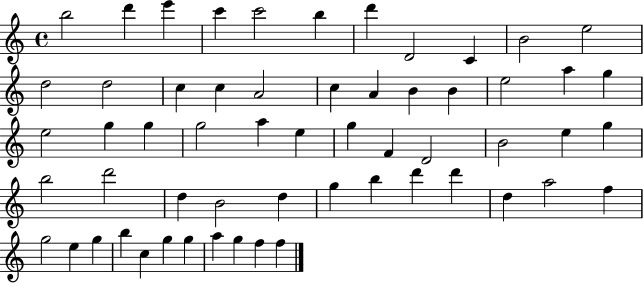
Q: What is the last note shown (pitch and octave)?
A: F5